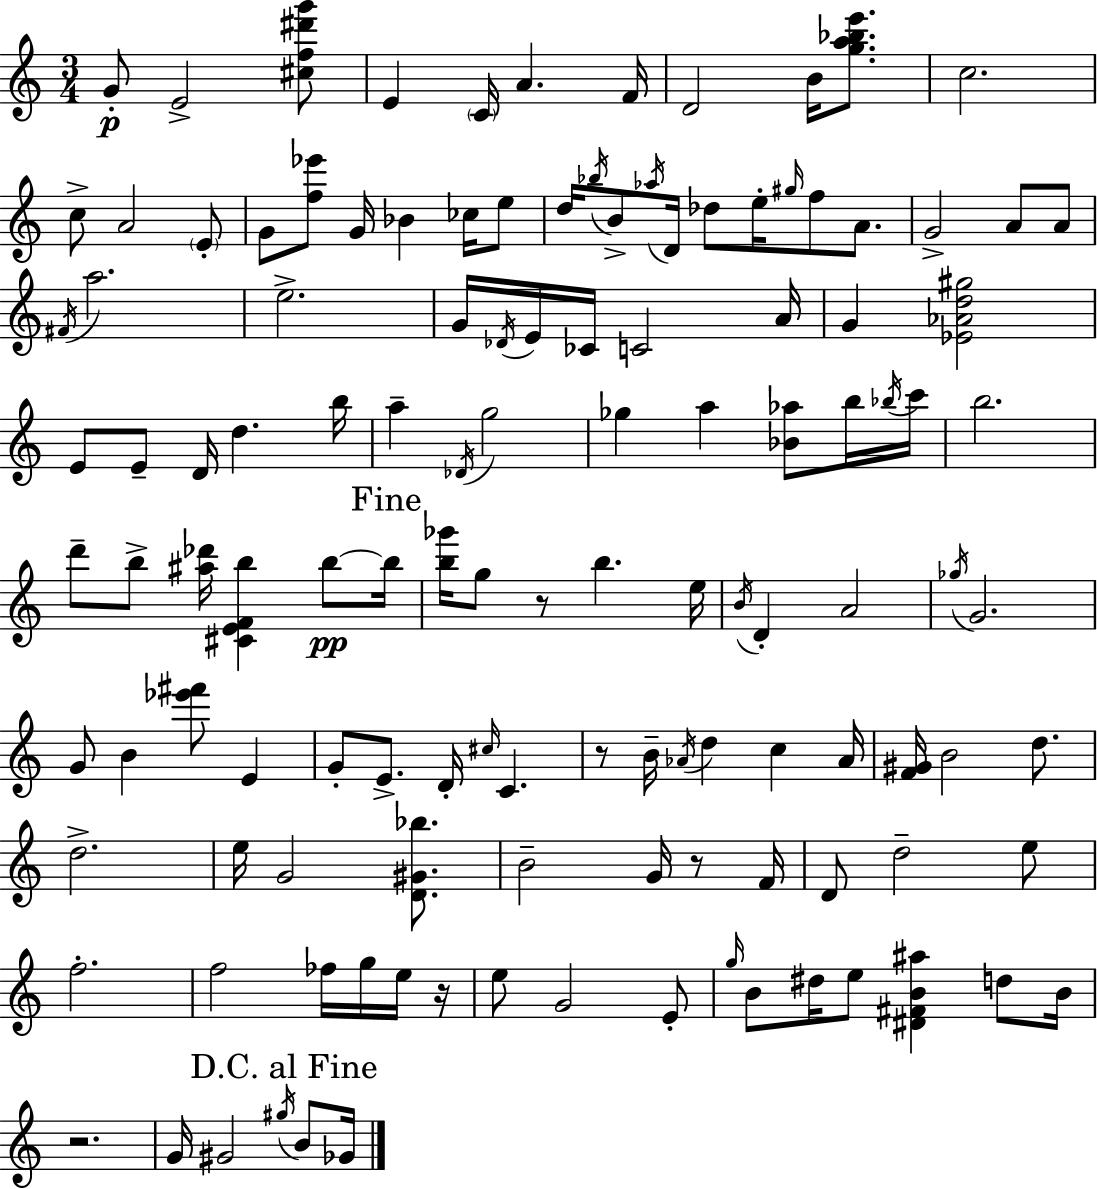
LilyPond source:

{
  \clef treble
  \numericTimeSignature
  \time 3/4
  \key a \minor
  g'8-.\p e'2-> <cis'' f'' dis''' g'''>8 | e'4 \parenthesize c'16 a'4. f'16 | d'2 b'16 <g'' a'' bes'' e'''>8. | c''2. | \break c''8-> a'2 \parenthesize e'8-. | g'8 <f'' ees'''>8 g'16 bes'4 ces''16 e''8 | d''16 \acciaccatura { bes''16 } b'8-> \acciaccatura { aes''16 } d'16 des''8 e''16-. \grace { gis''16 } f''8 a'8. | g'2-> a'8 a'8 | \break \acciaccatura { fis'16 } a''2. | e''2.-> | g'16 \acciaccatura { des'16 } e'16 ces'16 c'2 a'16 | g'4 <ees' aes' d'' gis''>2 | \break e'8 e'8-- d'16 d''4. b''16 | a''4-- \acciaccatura { des'16 } g''2 | ges''4 a''4 <bes' aes''>8 b''16 \acciaccatura { bes''16 } c'''16 | b''2. | \break d'''8-- b''8-> <ais'' des'''>16 <cis' e' f' b''>4 b''8~\pp b''16 | \once \override Score.RehearsalMark.break-visibility = #begin-of-line-invisible \once \override Score.RehearsalMark.self-alignment-X = #RIGHT \mark "Fine" <b'' ges'''>16 g''8 r8 b''4. e''16 | \acciaccatura { b'16 } d'4-. a'2 | \acciaccatura { ges''16 } g'2. | \break g'8 b'4 <ees''' fis'''>8 e'4 | g'8-. e'8.-> d'16-. \grace { cis''16 } c'4. | r8 b'16-- \acciaccatura { aes'16 } d''4 c''4 aes'16 | <f' gis'>16 b'2 d''8. | \break d''2.-> | e''16 g'2 <d' gis' bes''>8. | b'2-- g'16 r8 f'16 | d'8 d''2-- e''8 | \break f''2.-. | f''2 fes''16 g''16 e''16 r16 | e''8 g'2 e'8-. | \grace { g''16 } b'8 dis''16 e''8 <dis' fis' b' ais''>4 d''8 b'16 | \break r2. | g'16 gis'2 \acciaccatura { gis''16 } b'8 ges'16 | \once \override Score.RehearsalMark.break-visibility = #begin-of-line-invisible \once \override Score.RehearsalMark.self-alignment-X = #RIGHT \mark "D.C. al Fine" \bar "|."
}